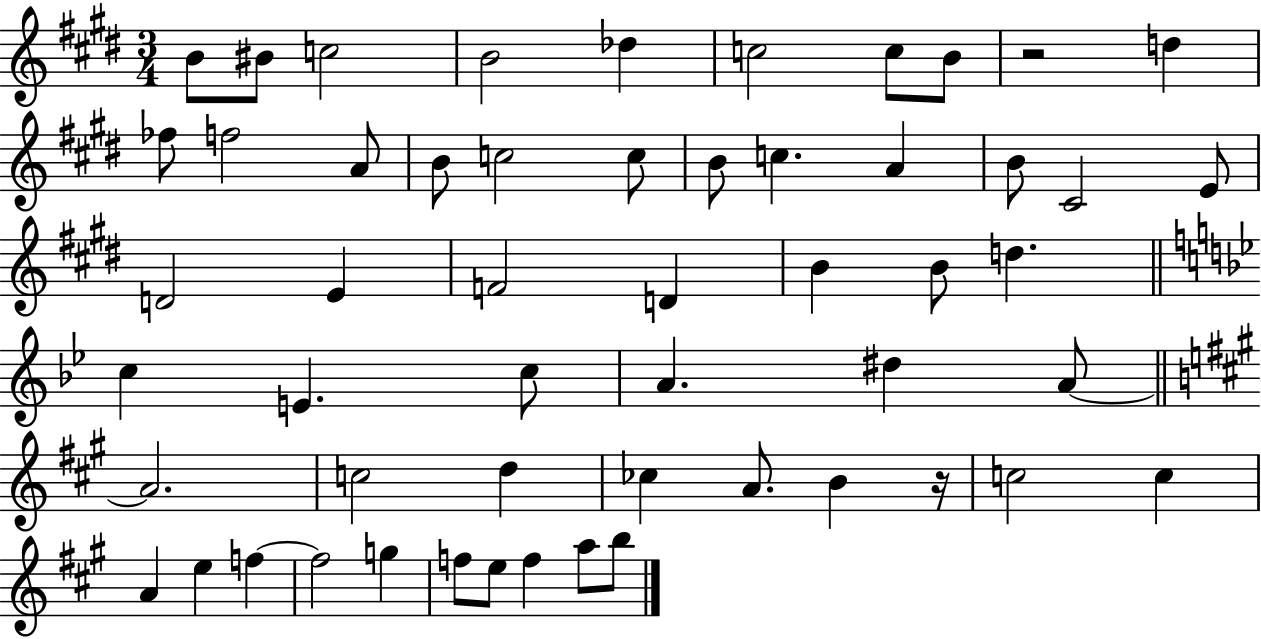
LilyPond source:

{
  \clef treble
  \numericTimeSignature
  \time 3/4
  \key e \major
  b'8 bis'8 c''2 | b'2 des''4 | c''2 c''8 b'8 | r2 d''4 | \break fes''8 f''2 a'8 | b'8 c''2 c''8 | b'8 c''4. a'4 | b'8 cis'2 e'8 | \break d'2 e'4 | f'2 d'4 | b'4 b'8 d''4. | \bar "||" \break \key bes \major c''4 e'4. c''8 | a'4. dis''4 a'8~ | \bar "||" \break \key a \major a'2. | c''2 d''4 | ces''4 a'8. b'4 r16 | c''2 c''4 | \break a'4 e''4 f''4~ | f''2 g''4 | f''8 e''8 f''4 a''8 b''8 | \bar "|."
}